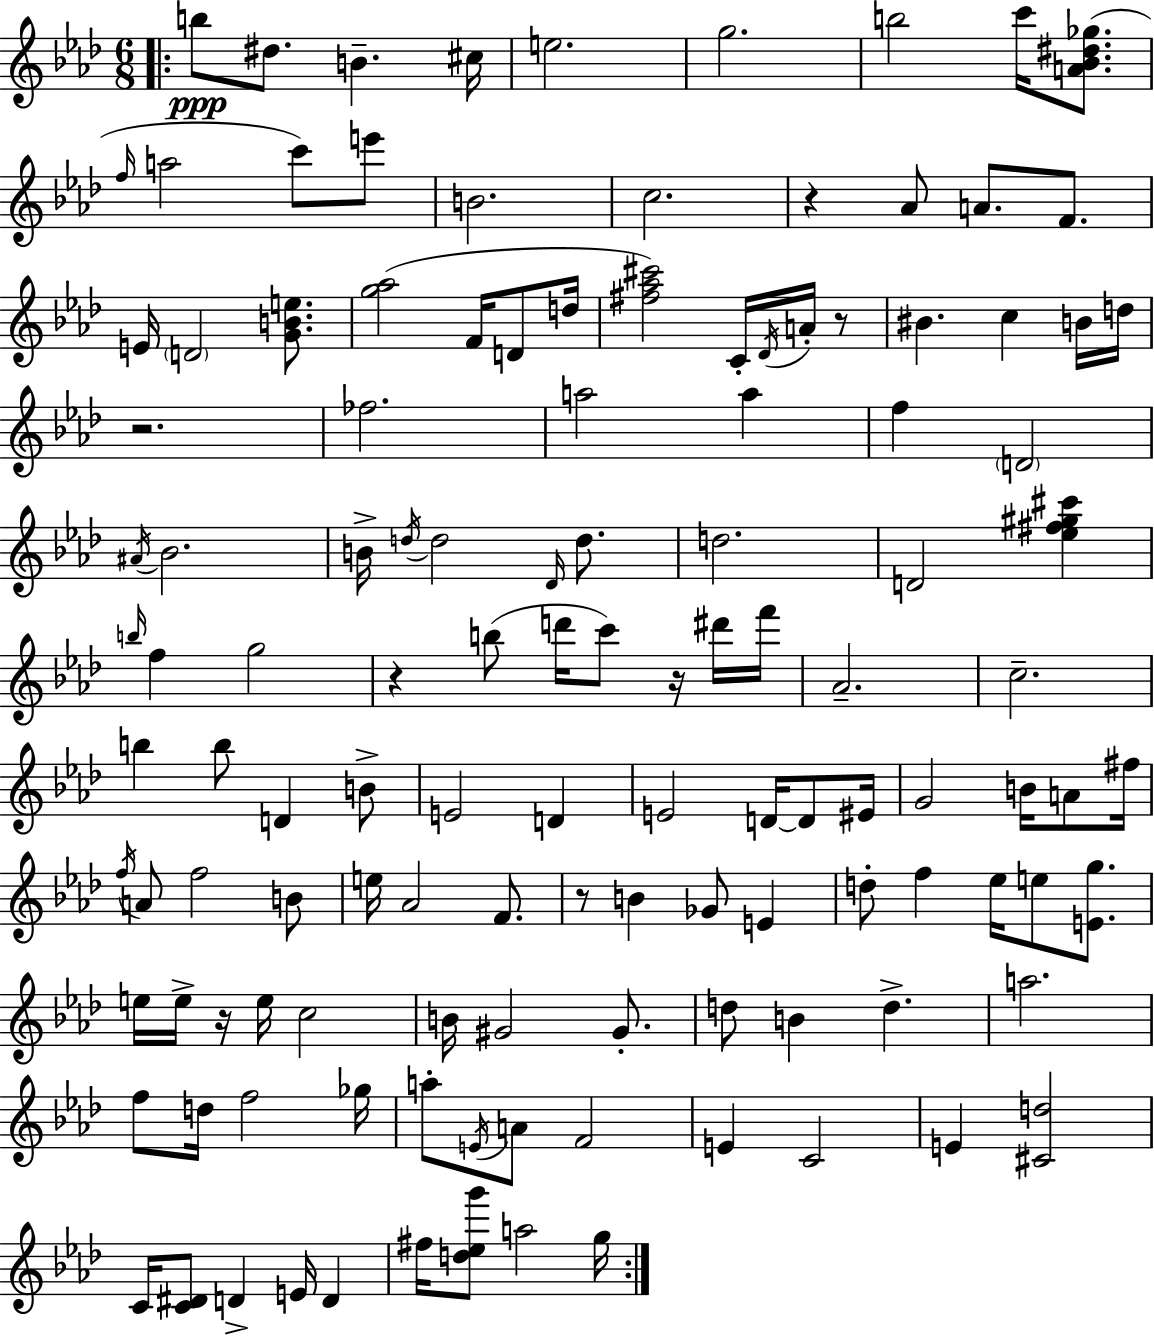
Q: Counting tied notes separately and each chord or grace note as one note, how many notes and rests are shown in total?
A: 126